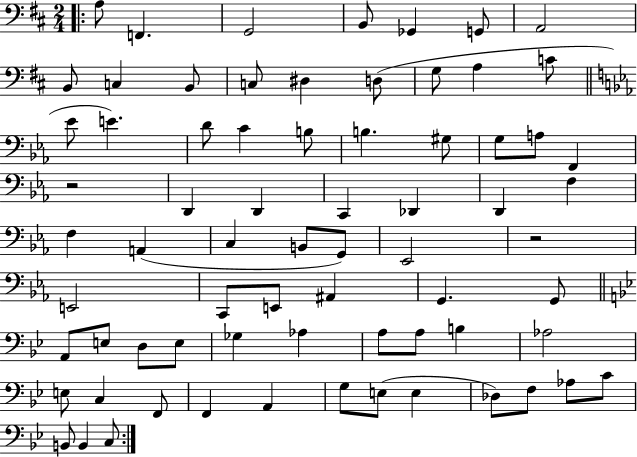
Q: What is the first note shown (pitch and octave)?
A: A3